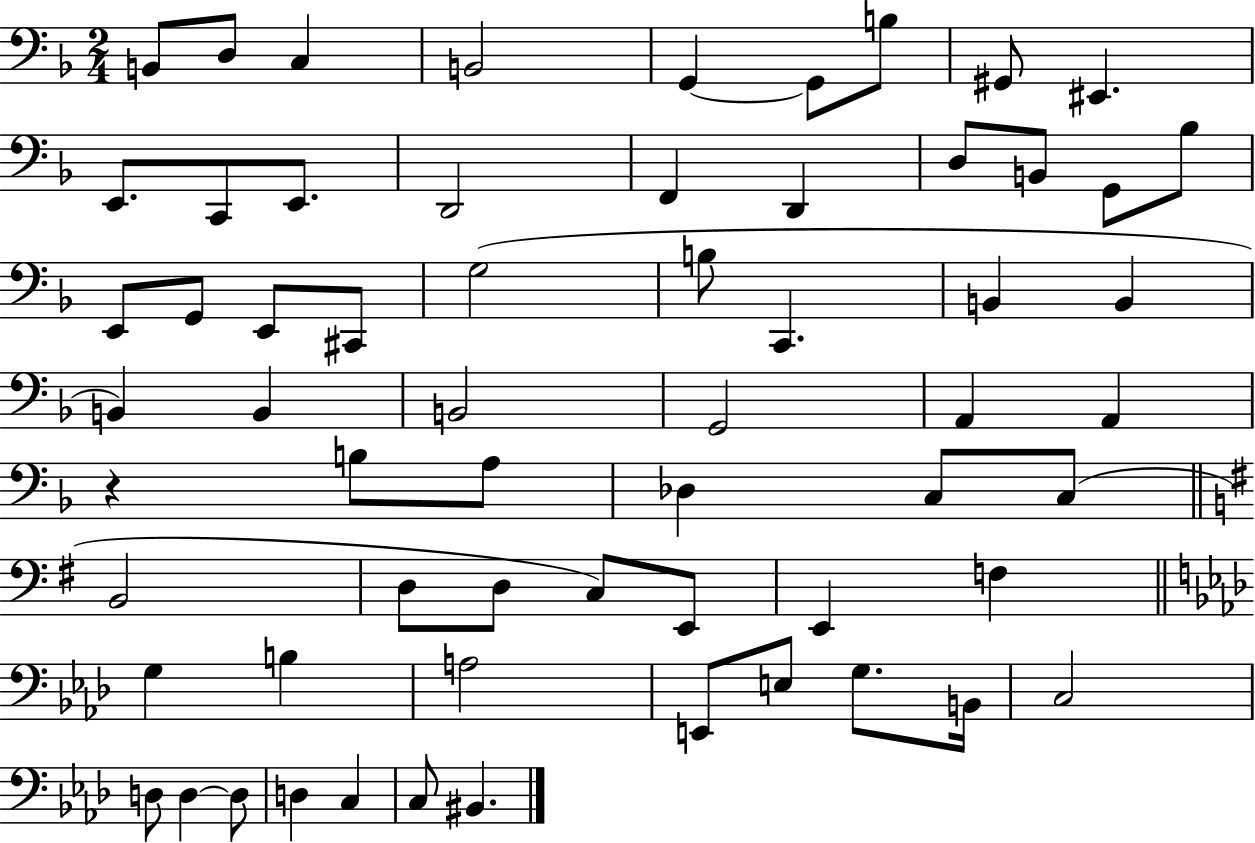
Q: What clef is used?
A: bass